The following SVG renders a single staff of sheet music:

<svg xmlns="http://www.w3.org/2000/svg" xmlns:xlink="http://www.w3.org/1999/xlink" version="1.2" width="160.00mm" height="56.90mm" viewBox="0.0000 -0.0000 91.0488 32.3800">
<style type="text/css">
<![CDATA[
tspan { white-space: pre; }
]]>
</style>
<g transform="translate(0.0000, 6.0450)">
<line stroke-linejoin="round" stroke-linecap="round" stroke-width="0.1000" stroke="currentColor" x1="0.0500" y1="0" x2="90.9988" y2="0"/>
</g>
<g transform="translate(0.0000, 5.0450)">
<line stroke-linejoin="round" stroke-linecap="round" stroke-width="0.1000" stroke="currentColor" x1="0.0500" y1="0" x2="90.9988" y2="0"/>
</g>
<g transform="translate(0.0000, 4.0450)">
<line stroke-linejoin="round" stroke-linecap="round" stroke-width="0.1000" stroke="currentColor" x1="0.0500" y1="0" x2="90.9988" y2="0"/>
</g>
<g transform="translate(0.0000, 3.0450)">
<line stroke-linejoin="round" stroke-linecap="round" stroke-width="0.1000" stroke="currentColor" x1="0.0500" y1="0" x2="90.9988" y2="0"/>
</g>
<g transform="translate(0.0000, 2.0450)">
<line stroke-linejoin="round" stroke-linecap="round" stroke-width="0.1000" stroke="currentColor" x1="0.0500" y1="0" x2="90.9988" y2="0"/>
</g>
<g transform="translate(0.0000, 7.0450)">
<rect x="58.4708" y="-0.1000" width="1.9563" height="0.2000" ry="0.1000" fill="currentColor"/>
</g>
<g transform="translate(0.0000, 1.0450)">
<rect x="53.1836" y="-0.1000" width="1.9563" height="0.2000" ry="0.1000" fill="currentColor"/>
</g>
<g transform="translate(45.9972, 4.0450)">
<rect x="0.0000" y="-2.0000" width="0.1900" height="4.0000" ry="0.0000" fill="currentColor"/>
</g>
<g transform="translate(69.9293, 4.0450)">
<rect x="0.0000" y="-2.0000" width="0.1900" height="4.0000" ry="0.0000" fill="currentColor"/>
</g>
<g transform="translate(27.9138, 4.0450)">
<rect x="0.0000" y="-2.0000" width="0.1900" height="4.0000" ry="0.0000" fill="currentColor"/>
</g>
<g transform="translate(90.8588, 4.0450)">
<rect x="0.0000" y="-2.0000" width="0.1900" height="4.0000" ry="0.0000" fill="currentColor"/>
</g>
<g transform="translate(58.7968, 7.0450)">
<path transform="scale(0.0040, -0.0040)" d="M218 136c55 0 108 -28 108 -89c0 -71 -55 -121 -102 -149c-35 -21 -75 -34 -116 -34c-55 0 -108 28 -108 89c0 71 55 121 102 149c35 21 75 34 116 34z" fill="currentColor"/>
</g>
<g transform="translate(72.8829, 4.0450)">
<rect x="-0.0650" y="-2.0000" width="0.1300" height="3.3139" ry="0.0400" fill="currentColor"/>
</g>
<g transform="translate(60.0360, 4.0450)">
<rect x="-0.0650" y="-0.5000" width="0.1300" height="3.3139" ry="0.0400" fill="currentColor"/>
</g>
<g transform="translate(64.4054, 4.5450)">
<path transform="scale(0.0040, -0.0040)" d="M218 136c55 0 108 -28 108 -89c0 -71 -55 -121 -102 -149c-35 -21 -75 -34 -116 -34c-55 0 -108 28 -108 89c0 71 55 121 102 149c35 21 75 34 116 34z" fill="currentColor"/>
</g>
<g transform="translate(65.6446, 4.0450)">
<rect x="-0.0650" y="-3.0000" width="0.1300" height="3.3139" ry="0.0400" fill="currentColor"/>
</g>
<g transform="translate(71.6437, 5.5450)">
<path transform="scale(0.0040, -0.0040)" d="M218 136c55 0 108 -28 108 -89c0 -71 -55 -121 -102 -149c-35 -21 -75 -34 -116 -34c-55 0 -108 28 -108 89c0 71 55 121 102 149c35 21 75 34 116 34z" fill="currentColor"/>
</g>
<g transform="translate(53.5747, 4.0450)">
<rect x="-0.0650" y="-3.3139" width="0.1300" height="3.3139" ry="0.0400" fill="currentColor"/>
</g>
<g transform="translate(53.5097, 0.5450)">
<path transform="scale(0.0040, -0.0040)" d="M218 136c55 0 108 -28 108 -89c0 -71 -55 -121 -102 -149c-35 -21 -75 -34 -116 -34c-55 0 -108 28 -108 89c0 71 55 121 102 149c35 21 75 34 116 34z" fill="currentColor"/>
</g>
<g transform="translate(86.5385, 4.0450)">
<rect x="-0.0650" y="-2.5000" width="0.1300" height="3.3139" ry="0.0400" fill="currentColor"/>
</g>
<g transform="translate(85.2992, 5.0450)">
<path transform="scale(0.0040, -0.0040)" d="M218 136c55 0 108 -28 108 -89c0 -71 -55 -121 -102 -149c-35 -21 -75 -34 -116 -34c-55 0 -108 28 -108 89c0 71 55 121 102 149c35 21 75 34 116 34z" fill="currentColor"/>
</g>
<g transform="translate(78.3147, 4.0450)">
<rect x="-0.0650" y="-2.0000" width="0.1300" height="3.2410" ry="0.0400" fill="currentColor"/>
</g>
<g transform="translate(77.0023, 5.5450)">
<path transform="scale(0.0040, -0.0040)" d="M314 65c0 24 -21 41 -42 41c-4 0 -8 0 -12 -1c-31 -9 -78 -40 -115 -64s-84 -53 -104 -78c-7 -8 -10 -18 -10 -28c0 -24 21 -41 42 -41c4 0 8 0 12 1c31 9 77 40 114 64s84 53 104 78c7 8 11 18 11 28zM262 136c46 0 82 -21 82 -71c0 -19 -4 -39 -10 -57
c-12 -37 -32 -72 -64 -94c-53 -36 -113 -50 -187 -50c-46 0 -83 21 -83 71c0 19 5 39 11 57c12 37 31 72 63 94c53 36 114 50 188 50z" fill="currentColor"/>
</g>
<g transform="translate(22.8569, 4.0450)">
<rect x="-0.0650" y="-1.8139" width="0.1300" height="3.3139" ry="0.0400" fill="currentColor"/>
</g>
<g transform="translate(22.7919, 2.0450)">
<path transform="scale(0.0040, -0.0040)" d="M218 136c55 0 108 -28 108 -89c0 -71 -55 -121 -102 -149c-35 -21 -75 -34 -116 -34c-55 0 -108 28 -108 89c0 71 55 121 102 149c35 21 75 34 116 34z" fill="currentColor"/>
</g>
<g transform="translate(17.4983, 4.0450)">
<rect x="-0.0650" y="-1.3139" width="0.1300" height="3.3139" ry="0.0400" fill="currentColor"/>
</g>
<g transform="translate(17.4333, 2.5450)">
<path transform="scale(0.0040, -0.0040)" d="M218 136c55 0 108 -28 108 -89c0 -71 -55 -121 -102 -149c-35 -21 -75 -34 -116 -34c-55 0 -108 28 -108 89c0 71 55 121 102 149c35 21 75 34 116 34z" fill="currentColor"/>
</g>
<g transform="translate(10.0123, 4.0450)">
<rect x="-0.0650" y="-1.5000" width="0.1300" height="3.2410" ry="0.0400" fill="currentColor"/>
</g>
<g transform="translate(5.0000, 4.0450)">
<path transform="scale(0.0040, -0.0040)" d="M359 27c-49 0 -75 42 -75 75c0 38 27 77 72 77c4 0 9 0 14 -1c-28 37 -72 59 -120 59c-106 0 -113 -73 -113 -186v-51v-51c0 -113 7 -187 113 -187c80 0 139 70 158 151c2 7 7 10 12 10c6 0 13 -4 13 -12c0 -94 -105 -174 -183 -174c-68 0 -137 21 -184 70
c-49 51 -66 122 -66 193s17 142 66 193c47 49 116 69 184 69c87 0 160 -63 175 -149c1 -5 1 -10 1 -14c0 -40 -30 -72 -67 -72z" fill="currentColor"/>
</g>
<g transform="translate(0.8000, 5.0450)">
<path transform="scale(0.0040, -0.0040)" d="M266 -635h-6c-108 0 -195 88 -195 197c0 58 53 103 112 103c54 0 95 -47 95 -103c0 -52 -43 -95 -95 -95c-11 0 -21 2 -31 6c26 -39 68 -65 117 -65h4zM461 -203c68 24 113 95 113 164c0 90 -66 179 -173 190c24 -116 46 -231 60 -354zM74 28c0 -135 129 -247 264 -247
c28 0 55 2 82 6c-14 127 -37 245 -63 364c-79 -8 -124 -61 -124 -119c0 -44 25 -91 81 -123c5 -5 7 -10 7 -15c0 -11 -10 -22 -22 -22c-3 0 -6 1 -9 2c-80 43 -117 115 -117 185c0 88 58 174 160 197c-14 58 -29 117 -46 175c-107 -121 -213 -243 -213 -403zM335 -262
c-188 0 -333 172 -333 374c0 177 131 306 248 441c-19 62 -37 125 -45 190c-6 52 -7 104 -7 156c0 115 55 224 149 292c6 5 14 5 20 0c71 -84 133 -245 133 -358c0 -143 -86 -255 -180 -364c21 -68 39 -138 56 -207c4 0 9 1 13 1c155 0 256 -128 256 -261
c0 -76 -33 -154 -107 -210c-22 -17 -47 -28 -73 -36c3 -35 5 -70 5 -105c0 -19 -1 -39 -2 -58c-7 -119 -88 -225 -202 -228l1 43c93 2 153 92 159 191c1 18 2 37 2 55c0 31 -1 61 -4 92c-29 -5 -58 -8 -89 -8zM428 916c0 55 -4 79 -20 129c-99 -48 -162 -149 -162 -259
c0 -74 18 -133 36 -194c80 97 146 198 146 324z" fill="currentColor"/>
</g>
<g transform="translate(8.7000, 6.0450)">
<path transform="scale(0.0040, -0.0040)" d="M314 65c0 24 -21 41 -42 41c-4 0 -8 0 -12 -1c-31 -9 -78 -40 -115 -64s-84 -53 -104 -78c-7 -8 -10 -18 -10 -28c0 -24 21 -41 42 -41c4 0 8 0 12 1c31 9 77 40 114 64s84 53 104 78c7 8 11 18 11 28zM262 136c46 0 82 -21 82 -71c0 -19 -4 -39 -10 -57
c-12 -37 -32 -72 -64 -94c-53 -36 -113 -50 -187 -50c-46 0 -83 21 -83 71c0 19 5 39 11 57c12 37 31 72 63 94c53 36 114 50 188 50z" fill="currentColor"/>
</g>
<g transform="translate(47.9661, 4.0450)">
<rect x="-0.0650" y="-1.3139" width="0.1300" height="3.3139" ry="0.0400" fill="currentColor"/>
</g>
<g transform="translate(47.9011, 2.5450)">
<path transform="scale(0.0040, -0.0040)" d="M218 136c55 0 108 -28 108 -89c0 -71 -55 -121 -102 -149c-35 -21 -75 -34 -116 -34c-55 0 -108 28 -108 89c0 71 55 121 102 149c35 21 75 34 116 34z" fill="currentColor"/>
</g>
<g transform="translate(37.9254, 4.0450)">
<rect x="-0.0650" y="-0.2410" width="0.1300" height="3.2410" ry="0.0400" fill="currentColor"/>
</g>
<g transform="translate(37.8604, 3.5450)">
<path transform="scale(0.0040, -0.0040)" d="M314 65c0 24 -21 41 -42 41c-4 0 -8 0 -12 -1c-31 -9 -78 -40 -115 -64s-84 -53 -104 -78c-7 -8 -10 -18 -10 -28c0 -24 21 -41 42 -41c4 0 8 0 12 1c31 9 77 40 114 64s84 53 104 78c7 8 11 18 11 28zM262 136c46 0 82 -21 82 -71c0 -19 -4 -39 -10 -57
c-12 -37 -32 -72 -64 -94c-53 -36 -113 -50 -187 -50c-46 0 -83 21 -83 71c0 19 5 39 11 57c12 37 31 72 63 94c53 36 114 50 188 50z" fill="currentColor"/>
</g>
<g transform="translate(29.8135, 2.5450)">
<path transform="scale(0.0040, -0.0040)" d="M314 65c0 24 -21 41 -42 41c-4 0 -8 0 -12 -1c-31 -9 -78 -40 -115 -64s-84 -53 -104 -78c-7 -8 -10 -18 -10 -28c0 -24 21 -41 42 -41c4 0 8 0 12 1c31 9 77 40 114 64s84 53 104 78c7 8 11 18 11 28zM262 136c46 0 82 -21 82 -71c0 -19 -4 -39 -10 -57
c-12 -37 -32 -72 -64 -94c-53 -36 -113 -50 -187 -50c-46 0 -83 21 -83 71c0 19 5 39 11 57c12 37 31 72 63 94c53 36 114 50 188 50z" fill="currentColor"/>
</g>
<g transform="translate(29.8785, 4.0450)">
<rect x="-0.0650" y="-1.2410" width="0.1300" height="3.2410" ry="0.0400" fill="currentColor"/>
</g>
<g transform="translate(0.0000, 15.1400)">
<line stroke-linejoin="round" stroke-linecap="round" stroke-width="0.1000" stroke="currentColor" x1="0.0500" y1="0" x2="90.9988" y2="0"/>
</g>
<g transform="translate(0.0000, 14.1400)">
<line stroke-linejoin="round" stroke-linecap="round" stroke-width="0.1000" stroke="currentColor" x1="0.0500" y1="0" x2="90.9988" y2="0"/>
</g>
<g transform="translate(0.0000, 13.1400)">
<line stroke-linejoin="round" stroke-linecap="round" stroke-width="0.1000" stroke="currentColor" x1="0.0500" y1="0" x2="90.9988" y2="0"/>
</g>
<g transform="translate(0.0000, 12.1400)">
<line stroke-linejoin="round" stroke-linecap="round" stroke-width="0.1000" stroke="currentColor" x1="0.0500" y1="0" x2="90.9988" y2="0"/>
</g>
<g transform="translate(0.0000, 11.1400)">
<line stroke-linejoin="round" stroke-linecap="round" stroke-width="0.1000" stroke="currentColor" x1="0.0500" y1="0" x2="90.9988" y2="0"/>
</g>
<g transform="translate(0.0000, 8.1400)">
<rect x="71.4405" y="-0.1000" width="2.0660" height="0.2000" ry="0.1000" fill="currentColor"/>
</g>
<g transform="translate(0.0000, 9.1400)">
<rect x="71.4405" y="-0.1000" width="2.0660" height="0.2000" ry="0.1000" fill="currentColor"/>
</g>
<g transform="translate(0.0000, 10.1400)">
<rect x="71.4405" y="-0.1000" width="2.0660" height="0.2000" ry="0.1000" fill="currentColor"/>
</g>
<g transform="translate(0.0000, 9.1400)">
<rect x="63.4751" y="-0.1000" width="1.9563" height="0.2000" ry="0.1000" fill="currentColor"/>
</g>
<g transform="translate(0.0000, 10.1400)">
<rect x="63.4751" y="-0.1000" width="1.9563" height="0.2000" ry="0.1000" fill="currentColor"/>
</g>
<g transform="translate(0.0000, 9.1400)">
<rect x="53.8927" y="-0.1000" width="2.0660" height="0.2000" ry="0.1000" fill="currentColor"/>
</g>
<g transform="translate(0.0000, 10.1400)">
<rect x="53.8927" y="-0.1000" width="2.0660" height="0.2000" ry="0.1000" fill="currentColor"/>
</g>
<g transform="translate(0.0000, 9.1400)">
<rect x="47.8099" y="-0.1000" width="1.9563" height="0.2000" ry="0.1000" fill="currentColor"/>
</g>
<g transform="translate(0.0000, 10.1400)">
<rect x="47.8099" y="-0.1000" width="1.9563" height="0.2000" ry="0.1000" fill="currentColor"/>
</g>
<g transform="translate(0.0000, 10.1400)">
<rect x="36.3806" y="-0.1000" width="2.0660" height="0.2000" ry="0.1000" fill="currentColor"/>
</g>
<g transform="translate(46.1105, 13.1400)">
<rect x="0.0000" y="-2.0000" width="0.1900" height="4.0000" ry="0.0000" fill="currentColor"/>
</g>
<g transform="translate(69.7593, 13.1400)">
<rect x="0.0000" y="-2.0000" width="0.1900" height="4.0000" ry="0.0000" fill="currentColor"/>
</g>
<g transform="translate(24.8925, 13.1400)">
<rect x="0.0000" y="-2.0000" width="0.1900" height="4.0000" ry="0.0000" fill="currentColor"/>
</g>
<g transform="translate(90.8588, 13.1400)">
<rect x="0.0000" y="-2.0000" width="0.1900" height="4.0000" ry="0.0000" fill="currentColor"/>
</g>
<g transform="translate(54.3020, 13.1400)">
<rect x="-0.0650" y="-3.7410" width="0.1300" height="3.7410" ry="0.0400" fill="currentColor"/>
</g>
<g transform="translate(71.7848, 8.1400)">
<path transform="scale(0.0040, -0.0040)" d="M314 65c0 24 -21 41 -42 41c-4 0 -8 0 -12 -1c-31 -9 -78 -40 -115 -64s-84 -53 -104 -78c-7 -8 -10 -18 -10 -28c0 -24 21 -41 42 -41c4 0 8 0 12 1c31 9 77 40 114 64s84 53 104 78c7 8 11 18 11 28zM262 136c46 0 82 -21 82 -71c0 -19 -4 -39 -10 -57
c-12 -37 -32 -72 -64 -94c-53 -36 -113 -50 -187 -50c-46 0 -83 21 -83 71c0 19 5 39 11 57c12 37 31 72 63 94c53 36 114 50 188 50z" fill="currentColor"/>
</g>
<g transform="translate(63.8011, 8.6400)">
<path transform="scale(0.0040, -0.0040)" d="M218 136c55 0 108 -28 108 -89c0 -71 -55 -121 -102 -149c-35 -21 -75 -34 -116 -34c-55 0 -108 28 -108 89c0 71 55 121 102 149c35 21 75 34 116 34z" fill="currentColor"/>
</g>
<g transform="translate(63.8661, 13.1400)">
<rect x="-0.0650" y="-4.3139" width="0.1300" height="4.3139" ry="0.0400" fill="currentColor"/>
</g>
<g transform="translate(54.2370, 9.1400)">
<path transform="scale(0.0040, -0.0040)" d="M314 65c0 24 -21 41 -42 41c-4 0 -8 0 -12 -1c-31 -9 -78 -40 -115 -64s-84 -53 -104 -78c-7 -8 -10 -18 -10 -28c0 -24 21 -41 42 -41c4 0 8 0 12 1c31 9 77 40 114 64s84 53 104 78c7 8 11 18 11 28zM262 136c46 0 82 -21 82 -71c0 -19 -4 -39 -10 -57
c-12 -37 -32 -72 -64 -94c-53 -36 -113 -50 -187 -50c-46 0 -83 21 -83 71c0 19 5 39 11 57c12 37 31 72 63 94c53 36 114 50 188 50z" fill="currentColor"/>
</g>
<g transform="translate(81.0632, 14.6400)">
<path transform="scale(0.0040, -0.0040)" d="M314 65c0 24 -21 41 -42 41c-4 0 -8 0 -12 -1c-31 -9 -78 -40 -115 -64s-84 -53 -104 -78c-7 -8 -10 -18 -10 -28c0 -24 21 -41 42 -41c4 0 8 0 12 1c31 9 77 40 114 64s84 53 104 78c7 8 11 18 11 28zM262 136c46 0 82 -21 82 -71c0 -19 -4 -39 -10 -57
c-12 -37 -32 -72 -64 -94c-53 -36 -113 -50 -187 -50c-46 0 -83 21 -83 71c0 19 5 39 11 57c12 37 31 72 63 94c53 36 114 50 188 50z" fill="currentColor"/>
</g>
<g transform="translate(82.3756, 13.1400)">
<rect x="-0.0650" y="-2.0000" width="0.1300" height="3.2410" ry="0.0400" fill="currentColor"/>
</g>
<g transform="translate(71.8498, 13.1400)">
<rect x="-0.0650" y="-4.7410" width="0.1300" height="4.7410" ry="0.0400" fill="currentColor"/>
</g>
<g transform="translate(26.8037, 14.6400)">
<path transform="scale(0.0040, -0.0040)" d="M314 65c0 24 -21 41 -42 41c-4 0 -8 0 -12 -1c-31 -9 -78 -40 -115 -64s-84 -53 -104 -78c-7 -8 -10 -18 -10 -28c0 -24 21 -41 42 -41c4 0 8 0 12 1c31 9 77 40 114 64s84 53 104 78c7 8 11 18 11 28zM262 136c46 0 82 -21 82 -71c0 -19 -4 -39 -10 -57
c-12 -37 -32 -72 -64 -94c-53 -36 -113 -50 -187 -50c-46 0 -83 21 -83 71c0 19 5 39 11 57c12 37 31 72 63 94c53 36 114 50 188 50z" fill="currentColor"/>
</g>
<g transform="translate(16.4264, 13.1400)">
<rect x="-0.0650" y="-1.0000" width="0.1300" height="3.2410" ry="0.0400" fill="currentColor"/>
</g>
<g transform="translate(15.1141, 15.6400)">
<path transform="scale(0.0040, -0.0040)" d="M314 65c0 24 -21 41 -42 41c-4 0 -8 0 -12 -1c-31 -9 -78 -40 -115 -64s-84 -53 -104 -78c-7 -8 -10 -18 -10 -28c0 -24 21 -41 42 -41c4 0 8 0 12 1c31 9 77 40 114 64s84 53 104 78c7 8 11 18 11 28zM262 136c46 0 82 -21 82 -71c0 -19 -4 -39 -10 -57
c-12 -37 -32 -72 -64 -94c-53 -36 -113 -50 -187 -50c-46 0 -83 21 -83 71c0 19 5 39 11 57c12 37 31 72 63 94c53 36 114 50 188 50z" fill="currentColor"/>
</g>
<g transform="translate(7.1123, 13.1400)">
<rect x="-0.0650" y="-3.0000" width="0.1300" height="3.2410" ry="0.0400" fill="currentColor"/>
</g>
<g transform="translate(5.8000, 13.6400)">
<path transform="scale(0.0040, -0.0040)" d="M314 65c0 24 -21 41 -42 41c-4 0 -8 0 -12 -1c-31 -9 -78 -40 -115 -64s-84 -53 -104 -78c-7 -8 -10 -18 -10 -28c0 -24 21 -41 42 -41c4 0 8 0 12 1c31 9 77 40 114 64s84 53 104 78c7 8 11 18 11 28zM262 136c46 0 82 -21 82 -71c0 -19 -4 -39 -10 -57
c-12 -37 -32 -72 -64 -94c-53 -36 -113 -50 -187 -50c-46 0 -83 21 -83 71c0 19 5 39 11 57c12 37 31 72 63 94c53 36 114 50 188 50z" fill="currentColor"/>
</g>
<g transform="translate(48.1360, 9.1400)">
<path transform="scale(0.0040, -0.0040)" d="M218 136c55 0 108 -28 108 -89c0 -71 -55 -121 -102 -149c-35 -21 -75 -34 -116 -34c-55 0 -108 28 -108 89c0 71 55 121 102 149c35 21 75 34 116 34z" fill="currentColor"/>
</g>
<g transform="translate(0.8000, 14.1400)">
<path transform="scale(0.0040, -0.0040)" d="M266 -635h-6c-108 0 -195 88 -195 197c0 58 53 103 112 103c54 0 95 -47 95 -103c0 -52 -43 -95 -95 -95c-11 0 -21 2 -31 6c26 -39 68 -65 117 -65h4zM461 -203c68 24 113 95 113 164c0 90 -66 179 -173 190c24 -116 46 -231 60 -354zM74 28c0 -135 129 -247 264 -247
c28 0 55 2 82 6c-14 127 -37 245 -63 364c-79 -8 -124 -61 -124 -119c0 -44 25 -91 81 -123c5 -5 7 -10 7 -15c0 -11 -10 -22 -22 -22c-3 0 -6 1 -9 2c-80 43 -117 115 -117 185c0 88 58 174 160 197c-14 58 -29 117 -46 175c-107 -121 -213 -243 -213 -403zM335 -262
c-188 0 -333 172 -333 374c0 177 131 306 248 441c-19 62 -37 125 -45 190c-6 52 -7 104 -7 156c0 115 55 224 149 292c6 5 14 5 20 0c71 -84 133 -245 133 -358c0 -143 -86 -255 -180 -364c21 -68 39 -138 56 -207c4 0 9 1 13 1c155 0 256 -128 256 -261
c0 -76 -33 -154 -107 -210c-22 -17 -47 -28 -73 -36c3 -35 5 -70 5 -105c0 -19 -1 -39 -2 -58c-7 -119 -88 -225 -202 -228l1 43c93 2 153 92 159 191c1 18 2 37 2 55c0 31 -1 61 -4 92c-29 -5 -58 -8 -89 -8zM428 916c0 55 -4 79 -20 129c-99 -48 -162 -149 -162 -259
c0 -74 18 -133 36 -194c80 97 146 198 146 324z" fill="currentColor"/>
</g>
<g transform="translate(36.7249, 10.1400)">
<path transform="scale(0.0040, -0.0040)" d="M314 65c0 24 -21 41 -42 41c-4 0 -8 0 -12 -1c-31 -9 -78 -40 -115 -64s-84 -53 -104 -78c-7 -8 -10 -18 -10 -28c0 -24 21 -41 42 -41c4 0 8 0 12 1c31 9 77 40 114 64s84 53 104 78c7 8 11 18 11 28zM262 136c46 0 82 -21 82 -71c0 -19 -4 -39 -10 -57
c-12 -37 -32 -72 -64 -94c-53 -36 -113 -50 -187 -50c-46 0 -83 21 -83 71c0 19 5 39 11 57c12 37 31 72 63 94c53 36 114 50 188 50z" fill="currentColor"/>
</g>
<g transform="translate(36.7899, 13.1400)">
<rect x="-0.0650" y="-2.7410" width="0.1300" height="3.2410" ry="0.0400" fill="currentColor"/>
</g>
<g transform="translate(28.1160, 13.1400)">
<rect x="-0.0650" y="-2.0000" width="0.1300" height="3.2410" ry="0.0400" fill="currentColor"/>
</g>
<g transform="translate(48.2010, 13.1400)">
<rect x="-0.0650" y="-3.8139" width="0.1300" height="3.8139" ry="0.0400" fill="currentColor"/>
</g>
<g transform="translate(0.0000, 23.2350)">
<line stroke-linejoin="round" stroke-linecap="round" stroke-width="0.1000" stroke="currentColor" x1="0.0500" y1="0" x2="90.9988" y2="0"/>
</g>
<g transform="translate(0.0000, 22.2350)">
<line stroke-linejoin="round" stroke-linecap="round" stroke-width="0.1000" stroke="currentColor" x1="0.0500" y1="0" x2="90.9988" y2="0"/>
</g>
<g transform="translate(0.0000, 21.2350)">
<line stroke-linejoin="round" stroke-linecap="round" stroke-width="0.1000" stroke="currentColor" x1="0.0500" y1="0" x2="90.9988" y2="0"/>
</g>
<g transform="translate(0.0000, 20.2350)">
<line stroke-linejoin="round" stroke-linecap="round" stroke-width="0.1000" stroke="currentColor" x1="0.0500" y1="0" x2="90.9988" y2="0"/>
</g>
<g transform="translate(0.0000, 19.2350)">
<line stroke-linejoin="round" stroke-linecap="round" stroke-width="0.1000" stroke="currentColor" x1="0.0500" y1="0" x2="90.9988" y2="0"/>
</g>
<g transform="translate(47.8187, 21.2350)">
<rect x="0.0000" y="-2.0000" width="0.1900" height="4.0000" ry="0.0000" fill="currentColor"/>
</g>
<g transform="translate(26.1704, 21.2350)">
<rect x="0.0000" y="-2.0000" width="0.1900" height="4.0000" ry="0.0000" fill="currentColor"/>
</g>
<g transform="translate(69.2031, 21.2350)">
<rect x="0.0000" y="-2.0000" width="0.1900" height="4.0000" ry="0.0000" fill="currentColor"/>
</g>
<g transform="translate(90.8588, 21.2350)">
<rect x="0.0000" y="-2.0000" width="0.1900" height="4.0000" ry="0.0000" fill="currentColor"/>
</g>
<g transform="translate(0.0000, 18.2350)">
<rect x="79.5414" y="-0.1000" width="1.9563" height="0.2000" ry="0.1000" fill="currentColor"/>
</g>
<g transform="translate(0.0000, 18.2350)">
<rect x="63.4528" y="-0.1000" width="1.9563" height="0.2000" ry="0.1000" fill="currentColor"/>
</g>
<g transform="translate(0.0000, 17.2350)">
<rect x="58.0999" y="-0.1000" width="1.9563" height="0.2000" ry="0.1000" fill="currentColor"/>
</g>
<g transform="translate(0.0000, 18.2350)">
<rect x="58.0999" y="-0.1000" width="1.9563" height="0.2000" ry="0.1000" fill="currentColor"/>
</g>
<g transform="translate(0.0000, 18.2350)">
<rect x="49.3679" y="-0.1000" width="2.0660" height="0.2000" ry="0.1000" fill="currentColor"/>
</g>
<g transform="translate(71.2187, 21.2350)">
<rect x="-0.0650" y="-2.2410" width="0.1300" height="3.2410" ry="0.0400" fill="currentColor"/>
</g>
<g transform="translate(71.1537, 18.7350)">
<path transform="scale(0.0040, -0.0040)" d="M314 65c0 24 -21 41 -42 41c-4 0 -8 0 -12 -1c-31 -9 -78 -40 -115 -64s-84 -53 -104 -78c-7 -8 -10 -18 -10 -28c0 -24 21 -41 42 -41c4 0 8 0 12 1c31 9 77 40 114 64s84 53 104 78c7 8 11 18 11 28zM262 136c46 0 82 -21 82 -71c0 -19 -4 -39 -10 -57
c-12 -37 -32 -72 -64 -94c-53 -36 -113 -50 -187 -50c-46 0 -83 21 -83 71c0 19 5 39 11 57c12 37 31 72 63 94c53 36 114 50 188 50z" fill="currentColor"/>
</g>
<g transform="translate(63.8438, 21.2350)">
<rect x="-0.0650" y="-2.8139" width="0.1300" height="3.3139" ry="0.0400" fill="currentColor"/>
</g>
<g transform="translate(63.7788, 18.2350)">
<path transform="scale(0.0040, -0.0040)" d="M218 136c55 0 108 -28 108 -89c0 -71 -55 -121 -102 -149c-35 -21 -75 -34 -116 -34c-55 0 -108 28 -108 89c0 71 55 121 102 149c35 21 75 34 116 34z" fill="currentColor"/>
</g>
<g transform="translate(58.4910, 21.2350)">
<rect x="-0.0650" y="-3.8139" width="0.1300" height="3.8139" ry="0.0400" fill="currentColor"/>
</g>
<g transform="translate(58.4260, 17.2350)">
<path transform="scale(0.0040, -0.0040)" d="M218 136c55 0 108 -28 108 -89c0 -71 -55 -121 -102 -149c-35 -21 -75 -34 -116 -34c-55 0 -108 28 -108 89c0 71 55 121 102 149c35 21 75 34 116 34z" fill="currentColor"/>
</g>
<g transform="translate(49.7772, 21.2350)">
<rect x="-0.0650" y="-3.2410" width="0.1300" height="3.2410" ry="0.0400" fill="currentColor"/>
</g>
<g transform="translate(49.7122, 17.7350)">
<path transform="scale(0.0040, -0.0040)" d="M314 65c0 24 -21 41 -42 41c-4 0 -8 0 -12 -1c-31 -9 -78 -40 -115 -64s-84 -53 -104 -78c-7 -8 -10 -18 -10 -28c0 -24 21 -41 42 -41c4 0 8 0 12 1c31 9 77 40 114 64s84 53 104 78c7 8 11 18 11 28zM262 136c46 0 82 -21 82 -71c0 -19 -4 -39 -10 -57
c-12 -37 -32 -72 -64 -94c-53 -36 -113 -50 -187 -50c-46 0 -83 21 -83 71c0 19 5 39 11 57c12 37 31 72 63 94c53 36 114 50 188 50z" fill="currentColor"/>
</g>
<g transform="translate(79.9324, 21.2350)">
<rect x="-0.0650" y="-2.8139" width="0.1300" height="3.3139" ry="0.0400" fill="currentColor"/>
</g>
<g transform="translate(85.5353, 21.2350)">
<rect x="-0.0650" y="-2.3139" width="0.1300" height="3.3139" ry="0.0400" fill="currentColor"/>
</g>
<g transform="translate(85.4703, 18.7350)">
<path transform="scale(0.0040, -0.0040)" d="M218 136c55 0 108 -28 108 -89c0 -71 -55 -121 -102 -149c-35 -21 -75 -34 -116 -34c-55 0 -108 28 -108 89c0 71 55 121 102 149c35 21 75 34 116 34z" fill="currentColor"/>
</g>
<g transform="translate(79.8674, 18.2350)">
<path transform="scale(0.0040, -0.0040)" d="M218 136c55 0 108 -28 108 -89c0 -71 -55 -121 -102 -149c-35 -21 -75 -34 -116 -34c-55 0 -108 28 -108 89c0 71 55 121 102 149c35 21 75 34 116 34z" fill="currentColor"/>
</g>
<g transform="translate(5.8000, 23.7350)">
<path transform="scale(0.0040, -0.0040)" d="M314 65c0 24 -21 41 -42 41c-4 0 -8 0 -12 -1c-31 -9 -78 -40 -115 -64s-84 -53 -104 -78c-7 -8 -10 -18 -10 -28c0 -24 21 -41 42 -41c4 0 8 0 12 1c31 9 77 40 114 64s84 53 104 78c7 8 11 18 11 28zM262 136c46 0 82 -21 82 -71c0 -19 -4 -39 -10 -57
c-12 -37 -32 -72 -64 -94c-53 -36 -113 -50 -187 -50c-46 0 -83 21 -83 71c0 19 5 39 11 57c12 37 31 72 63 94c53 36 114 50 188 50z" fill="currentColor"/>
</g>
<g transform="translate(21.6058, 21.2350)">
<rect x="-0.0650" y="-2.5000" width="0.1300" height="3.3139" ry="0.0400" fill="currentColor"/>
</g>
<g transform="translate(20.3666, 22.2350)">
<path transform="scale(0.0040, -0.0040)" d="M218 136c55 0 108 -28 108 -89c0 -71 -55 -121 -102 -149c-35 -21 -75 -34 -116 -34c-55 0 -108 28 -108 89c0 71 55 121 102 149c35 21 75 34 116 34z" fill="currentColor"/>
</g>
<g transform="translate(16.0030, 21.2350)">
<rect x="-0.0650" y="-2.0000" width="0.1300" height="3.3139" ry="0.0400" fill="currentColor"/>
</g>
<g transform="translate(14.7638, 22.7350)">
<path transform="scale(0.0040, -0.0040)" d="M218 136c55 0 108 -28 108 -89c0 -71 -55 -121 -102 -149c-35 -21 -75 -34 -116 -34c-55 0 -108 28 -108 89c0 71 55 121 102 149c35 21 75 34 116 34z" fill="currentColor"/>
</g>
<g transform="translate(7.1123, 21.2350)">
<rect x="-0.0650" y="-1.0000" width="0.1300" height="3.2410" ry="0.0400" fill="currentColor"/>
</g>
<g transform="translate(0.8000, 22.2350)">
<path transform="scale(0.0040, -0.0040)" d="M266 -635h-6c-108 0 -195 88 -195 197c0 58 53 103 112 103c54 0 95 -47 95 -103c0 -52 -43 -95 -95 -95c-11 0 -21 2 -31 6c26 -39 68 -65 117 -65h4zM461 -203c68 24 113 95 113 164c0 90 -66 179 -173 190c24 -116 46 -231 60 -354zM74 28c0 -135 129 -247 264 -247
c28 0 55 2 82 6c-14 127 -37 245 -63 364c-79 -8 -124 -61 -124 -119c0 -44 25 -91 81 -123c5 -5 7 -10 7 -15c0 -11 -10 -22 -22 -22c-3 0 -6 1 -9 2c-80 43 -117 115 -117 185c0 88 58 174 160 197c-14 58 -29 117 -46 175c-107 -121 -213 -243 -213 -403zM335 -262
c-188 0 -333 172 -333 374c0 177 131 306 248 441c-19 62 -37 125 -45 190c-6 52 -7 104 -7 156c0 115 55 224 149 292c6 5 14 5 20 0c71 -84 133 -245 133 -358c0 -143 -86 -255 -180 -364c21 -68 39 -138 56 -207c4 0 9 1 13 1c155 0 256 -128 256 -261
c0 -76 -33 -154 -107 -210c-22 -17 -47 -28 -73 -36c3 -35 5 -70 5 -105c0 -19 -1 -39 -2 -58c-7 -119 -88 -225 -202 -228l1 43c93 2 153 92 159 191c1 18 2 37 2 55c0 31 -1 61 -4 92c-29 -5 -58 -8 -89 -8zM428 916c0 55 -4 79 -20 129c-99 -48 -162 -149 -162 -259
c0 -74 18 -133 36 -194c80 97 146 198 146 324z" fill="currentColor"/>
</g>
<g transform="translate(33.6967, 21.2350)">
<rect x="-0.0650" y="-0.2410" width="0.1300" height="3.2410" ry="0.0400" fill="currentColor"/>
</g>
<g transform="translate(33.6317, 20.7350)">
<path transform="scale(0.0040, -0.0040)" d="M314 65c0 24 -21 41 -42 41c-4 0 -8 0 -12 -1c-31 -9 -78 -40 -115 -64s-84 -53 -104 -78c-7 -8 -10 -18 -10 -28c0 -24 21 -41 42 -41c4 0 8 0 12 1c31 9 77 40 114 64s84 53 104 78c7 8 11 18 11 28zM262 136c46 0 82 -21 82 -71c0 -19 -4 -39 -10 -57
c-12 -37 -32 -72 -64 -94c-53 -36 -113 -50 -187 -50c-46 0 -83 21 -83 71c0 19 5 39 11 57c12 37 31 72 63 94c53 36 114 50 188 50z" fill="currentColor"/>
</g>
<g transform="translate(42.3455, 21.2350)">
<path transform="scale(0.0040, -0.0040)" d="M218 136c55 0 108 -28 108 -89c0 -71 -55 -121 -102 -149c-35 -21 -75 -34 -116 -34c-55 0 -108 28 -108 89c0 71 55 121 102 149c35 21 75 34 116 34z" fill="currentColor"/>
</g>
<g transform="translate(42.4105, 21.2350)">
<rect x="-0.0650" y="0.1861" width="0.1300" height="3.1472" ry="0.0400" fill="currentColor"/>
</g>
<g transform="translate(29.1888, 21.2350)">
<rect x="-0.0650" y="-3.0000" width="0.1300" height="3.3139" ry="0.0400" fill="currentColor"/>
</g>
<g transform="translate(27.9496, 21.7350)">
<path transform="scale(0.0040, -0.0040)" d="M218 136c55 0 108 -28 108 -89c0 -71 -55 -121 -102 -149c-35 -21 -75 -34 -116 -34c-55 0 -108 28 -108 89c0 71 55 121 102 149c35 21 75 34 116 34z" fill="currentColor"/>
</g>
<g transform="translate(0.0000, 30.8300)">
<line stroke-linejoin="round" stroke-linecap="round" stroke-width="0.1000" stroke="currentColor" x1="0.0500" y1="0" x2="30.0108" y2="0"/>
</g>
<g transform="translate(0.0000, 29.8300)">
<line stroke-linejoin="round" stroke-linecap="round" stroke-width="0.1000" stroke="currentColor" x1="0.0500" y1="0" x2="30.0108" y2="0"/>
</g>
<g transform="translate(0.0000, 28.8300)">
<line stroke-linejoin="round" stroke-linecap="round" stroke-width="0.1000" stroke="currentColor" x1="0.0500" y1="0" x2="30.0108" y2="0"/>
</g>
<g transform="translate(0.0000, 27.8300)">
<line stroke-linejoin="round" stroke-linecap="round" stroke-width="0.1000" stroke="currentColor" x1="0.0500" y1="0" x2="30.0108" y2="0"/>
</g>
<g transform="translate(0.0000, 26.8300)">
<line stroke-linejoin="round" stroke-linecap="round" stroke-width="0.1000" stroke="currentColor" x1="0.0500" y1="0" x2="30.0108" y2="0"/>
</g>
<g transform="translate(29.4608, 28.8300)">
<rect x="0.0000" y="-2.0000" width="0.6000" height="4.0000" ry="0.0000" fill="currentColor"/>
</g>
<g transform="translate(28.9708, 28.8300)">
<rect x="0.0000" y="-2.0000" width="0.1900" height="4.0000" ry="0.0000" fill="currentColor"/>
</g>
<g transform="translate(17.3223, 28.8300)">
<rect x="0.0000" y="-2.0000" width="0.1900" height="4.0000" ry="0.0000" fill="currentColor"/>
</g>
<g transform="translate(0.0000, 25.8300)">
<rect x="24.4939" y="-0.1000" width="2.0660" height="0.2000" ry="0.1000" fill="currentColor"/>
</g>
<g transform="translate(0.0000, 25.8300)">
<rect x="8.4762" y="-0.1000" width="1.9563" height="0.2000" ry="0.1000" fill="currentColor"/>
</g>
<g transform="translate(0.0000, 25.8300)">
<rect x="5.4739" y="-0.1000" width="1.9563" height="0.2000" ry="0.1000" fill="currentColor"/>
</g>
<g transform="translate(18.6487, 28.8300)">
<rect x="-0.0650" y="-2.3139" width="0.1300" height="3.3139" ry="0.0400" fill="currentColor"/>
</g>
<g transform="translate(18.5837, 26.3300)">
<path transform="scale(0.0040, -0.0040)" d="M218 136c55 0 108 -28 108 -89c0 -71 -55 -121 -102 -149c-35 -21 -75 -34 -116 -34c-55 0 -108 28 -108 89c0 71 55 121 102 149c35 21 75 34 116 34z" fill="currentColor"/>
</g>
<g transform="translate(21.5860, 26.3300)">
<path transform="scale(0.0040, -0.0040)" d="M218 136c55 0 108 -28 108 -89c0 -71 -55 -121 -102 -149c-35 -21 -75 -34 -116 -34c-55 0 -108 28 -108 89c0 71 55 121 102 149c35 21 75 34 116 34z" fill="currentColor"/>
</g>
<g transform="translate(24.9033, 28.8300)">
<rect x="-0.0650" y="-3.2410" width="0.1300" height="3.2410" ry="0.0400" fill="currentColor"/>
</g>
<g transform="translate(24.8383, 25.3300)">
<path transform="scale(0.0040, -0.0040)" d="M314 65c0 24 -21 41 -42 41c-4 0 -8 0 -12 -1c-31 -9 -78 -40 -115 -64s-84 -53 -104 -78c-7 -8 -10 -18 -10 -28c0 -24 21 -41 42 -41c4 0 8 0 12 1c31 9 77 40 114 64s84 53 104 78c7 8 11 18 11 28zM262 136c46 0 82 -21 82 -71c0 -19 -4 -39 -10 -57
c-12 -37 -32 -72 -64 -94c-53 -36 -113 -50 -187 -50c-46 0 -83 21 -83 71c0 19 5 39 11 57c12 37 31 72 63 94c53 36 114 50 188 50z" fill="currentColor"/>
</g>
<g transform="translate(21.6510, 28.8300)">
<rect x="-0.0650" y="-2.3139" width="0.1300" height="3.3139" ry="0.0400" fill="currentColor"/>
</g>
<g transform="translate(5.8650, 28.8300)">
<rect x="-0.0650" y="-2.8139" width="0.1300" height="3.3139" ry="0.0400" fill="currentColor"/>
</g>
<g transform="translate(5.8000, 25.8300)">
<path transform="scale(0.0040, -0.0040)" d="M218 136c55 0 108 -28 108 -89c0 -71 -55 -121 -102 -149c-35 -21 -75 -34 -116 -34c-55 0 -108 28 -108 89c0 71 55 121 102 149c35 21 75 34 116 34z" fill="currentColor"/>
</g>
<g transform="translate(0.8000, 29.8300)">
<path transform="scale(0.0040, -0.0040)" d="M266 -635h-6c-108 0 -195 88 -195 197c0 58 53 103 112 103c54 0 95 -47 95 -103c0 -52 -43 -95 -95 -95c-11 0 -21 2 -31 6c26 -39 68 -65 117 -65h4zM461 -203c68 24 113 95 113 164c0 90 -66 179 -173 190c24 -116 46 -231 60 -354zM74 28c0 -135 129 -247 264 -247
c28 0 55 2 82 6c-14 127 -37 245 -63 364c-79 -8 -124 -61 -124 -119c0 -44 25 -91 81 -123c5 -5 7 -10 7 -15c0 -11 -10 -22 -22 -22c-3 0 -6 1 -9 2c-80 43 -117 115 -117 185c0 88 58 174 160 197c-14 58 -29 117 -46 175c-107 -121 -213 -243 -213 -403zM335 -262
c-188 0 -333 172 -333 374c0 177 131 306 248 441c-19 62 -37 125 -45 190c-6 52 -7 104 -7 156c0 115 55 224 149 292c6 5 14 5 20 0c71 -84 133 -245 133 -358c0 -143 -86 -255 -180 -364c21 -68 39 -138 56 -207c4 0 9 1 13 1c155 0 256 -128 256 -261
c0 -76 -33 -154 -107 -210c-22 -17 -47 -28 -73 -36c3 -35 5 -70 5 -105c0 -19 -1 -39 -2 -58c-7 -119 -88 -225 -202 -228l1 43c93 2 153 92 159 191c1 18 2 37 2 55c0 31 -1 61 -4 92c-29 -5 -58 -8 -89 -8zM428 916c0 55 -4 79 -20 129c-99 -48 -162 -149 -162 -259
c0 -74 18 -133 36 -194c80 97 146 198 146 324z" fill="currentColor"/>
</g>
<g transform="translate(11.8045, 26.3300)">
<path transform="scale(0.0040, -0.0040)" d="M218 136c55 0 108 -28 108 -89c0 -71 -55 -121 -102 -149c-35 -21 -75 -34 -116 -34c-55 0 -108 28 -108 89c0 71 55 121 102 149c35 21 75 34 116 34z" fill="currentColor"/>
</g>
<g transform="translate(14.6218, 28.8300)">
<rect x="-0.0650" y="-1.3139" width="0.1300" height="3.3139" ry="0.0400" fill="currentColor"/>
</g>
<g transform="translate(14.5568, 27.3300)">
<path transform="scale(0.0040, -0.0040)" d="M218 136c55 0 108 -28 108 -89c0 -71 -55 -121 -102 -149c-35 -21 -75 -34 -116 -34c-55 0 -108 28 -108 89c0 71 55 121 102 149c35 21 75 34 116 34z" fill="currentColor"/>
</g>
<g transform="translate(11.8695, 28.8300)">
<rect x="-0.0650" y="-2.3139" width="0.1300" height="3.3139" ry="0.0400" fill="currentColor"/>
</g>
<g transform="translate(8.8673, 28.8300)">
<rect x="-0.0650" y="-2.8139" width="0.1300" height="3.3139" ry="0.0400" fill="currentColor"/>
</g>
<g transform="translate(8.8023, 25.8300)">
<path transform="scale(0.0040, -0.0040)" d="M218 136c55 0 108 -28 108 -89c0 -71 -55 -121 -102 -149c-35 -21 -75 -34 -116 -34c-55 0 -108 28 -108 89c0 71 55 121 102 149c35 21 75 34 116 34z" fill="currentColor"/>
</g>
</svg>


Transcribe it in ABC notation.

X:1
T:
M:C
L:1/8
K:C
E4 e2 f2 | e4 c4 | e2 b2 C2 A2 | F2 F4 G2 |
A4 D4 | F4 a4 | c'2 c'4 d'2 | e'4 F4 |
D4 F2 G2 | A2 c4 B2 | b4 c'2 a2 | g4 a2 g2 |
a2 a2 g2 e2 | g2 g2 b4 |]